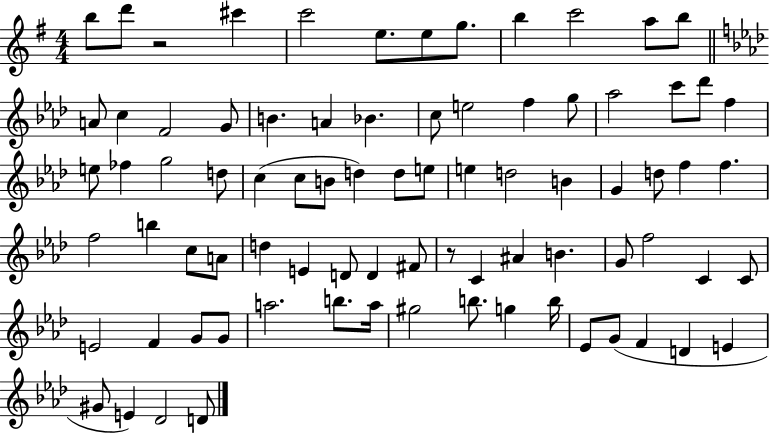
B5/e D6/e R/h C#6/q C6/h E5/e. E5/e G5/e. B5/q C6/h A5/e B5/e A4/e C5/q F4/h G4/e B4/q. A4/q Bb4/q. C5/e E5/h F5/q G5/e Ab5/h C6/e Db6/e F5/q E5/e Fb5/q G5/h D5/e C5/q C5/e B4/e D5/q D5/e E5/e E5/q D5/h B4/q G4/q D5/e F5/q F5/q. F5/h B5/q C5/e A4/e D5/q E4/q D4/e D4/q F#4/e R/e C4/q A#4/q B4/q. G4/e F5/h C4/q C4/e E4/h F4/q G4/e G4/e A5/h. B5/e. A5/s G#5/h B5/e. G5/q B5/s Eb4/e G4/e F4/q D4/q E4/q G#4/e E4/q Db4/h D4/e